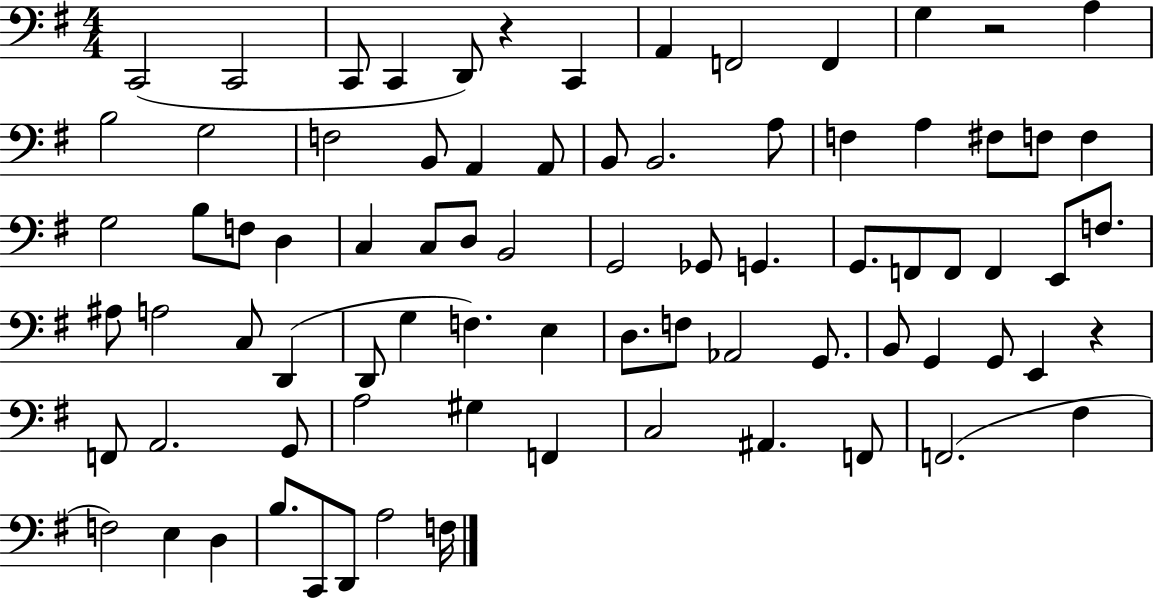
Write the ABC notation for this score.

X:1
T:
M:4/4
L:1/8
K:G clef=bass
(C,,4 C,,4 | C,, C,,2 D,,) z2 C,,2 | A,,2 =F,,4 =F,,2 | G,2 z4 A,2 |
B,4 G,4 | =F,4 B,, A,,2 A,, | B,, B,,6 A, | =F,2 A,2 ^F, =F, =F,2 |
G,4 B, =F, D,2 | C,2 C, D, B,,4 | G,,4 _G,, =G,,3 | G,,3/2 =F,, =F,, =F,,2 E,, =F,3/2 |
^A, =A,4 C, (D,,2 | D,, G,2 =F,3) E,2 | D,3/2 =F, _A,,4 G,,3/2 | B,, G,,2 G,, E,,2 z2 |
=F,, A,,6 G,, | A,4 ^G,2 =F,,2 | C,4 ^A,,3 =F,, | (=F,,6 ^F,2 |
=F,4) E,2 D,2 | B,3/2 C,, D,, A,4 =F,/2 |]